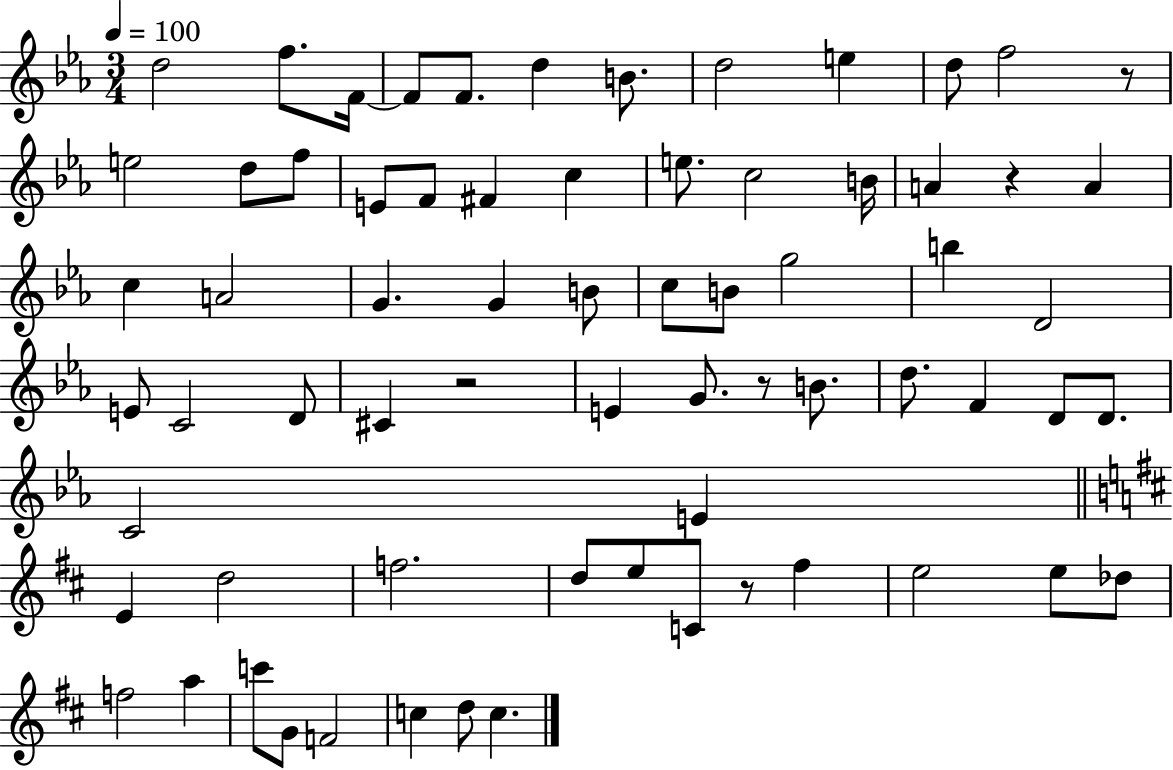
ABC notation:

X:1
T:
M:3/4
L:1/8
Q:1/4=100
K:Eb
d4 f3/2 F/2- | F F3/2 d2 =B3/2 | d4 =e2 | d f4 z |
=e4 d f | =E F ^F2 c2 | =e3/2 c4 =B/2 | =A2 z2 =A2 |
c2 =A4 | G3 G2 =B | c =B g4 | =b2 D4 |
=E C4 D | ^C2 z4 | =E2 G3/2 z =B3/2 | d3/2 F2 D D3/2 |
C4 =E2 ||
K:Bm
E2 d4 | =f6 | d e =C z f2 | e4 e _d |
=f4 a2 | =c' G =F4 | =c2 d =c3 |]